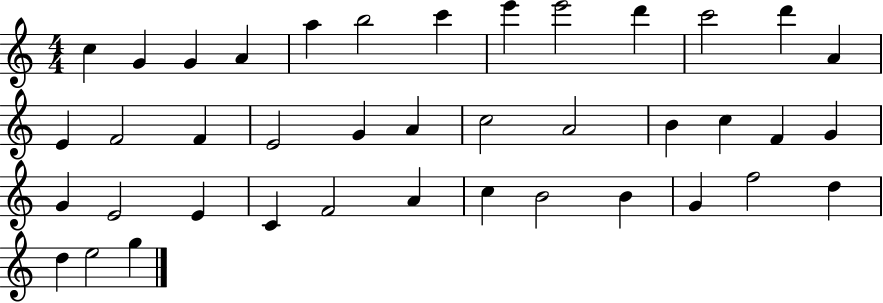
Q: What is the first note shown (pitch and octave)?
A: C5